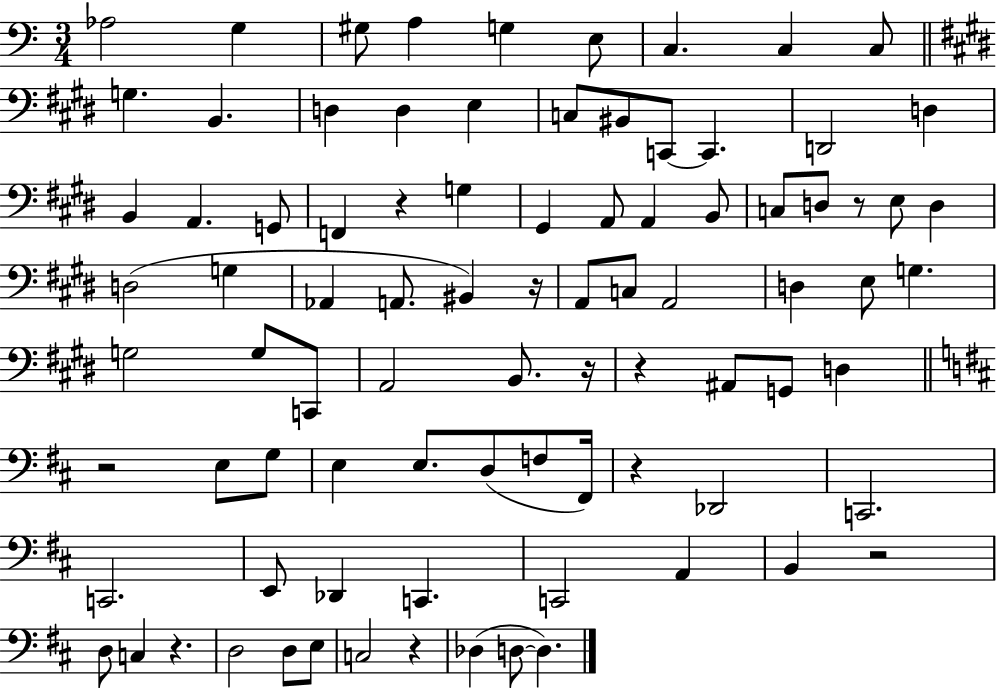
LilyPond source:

{
  \clef bass
  \numericTimeSignature
  \time 3/4
  \key c \major
  aes2 g4 | gis8 a4 g4 e8 | c4. c4 c8 | \bar "||" \break \key e \major g4. b,4. | d4 d4 e4 | c8 bis,8 c,8~ c,4. | d,2 d4 | \break b,4 a,4. g,8 | f,4 r4 g4 | gis,4 a,8 a,4 b,8 | c8 d8 r8 e8 d4 | \break d2( g4 | aes,4 a,8. bis,4) r16 | a,8 c8 a,2 | d4 e8 g4. | \break g2 g8 c,8 | a,2 b,8. r16 | r4 ais,8 g,8 d4 | \bar "||" \break \key b \minor r2 e8 g8 | e4 e8. d8( f8 fis,16) | r4 des,2 | c,2. | \break c,2. | e,8 des,4 c,4. | c,2 a,4 | b,4 r2 | \break d8 c4 r4. | d2 d8 e8 | c2 r4 | des4( d8~ d4.) | \break \bar "|."
}